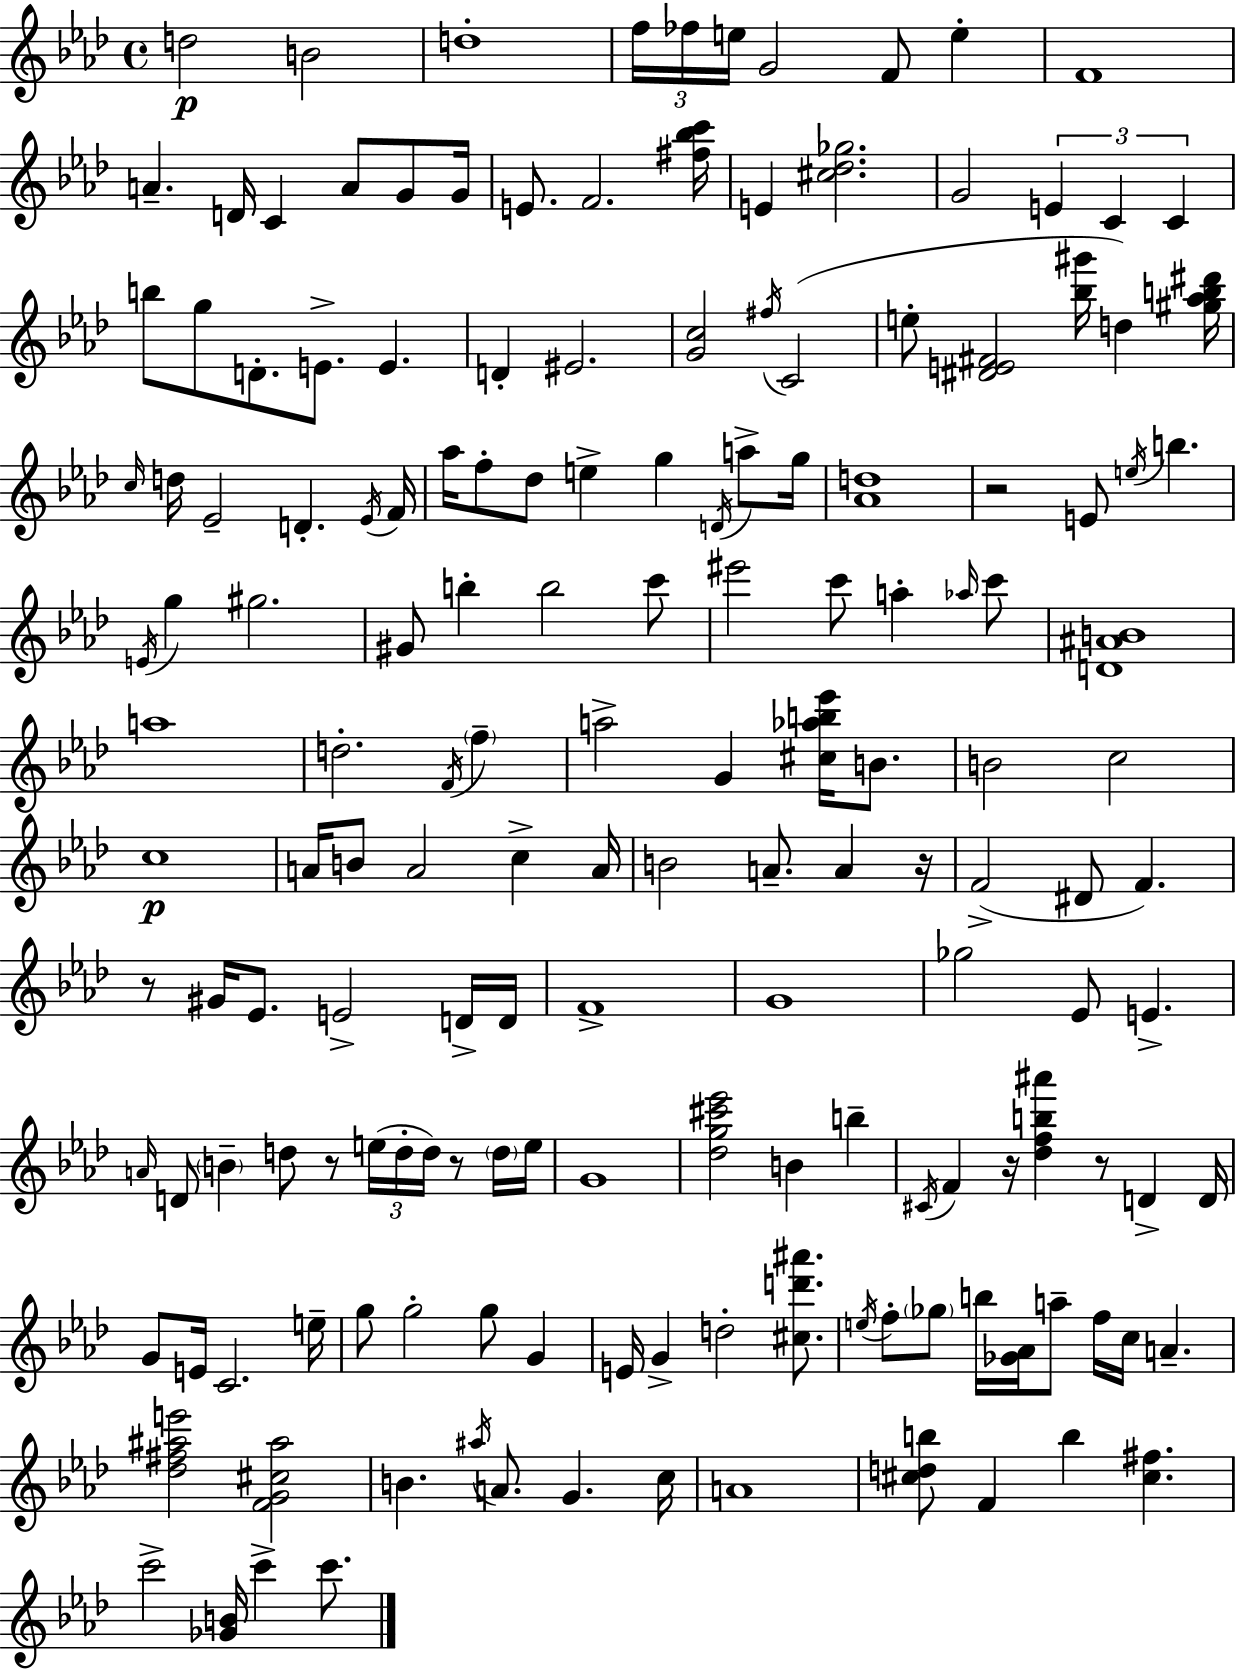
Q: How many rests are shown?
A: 7